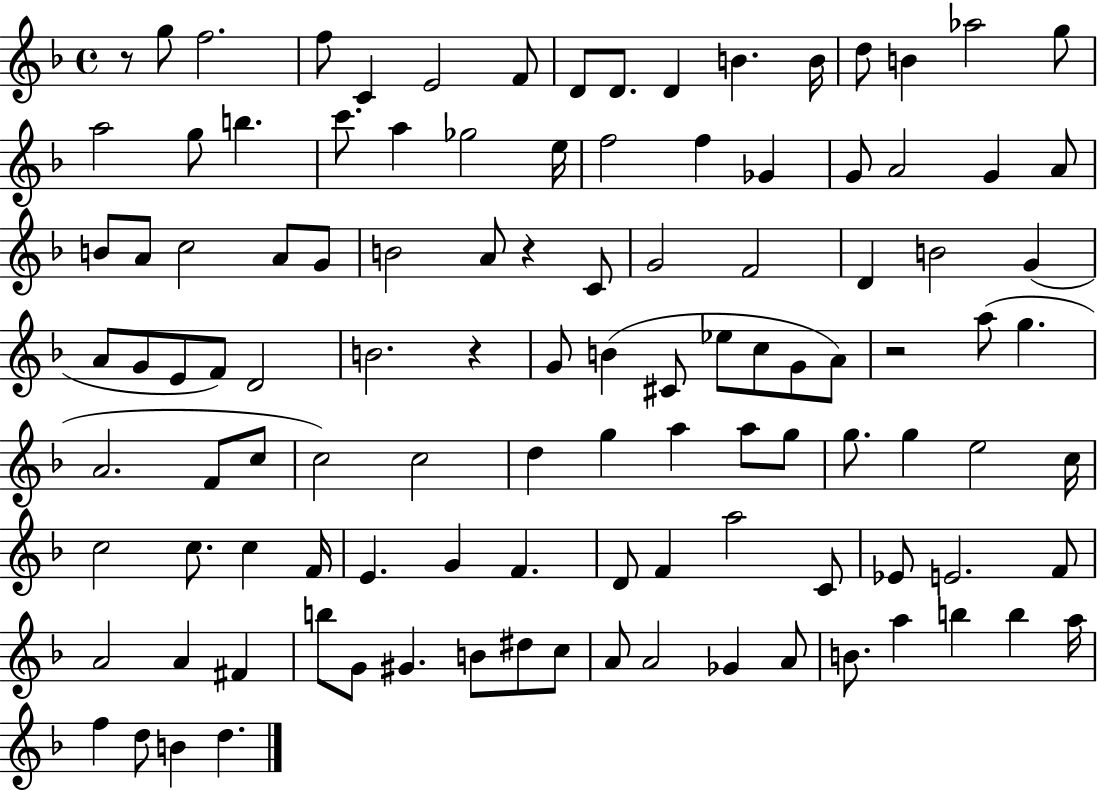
R/e G5/e F5/h. F5/e C4/q E4/h F4/e D4/e D4/e. D4/q B4/q. B4/s D5/e B4/q Ab5/h G5/e A5/h G5/e B5/q. C6/e. A5/q Gb5/h E5/s F5/h F5/q Gb4/q G4/e A4/h G4/q A4/e B4/e A4/e C5/h A4/e G4/e B4/h A4/e R/q C4/e G4/h F4/h D4/q B4/h G4/q A4/e G4/e E4/e F4/e D4/h B4/h. R/q G4/e B4/q C#4/e Eb5/e C5/e G4/e A4/e R/h A5/e G5/q. A4/h. F4/e C5/e C5/h C5/h D5/q G5/q A5/q A5/e G5/e G5/e. G5/q E5/h C5/s C5/h C5/e. C5/q F4/s E4/q. G4/q F4/q. D4/e F4/q A5/h C4/e Eb4/e E4/h. F4/e A4/h A4/q F#4/q B5/e G4/e G#4/q. B4/e D#5/e C5/e A4/e A4/h Gb4/q A4/e B4/e. A5/q B5/q B5/q A5/s F5/q D5/e B4/q D5/q.